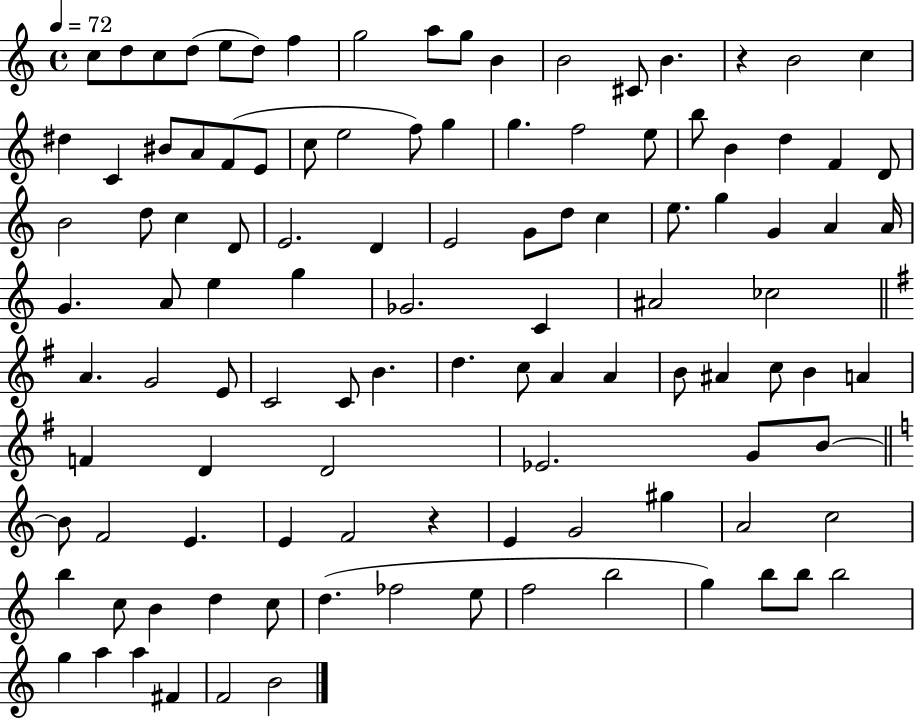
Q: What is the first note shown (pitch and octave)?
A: C5